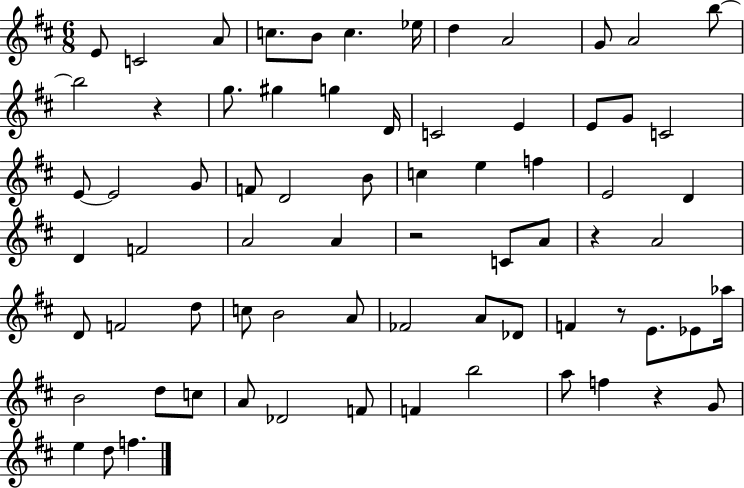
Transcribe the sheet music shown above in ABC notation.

X:1
T:
M:6/8
L:1/8
K:D
E =C4 A | =c3/2 B =c3 _e/2 | d2 A4 | G A4 b- |
b4 z2 | g3/2 ^g2 =g2 D/2 | =C4 E2 | E G =C4 |
E- E4 G | =F D4 B | =c2 e2 =f2 | E4 D2 |
D2 =F4 | A4 A2 | z4 =C A | z2 A4 |
D =F4 d | =c B4 A | _F4 A _D | =F2 z E3/2 _E _a/2 |
B4 d =c | A _D4 =F | =F2 b4 | a =f2 z2 G |
e2 d =f3 |]